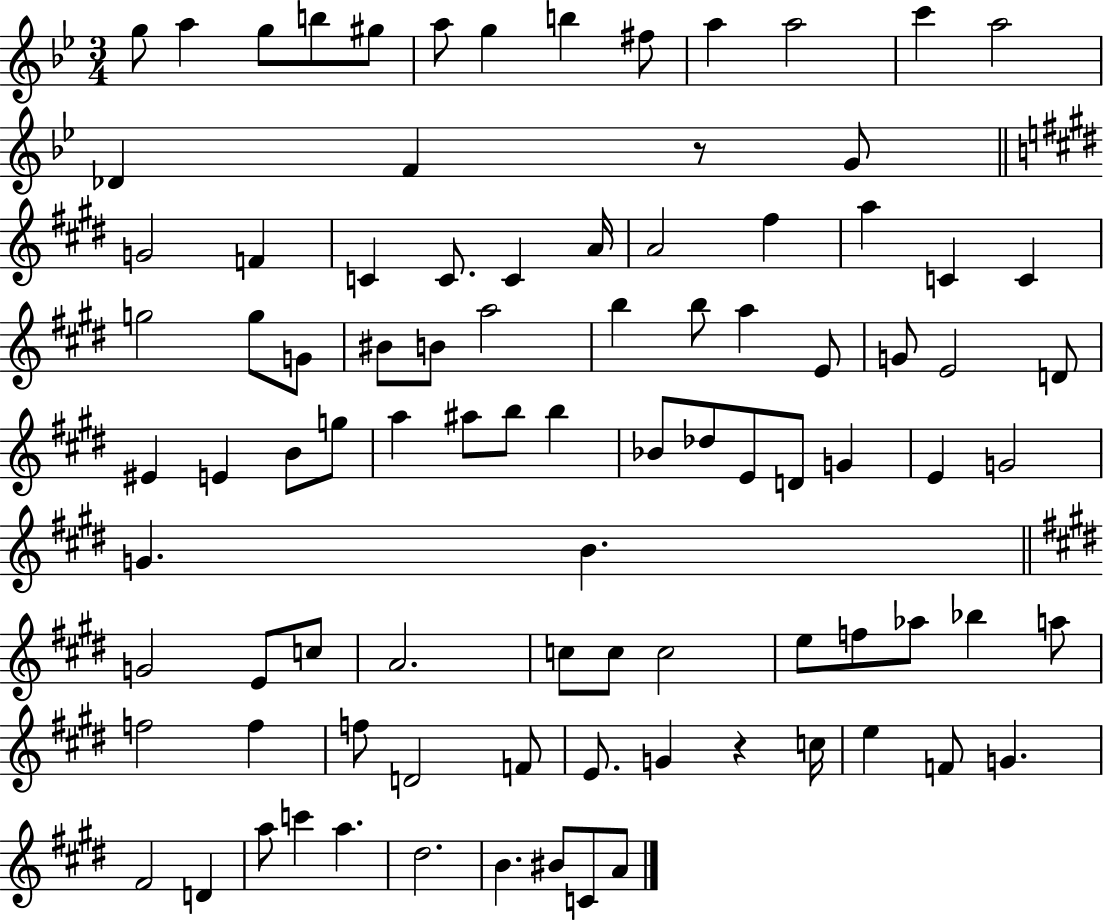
{
  \clef treble
  \numericTimeSignature
  \time 3/4
  \key bes \major
  g''8 a''4 g''8 b''8 gis''8 | a''8 g''4 b''4 fis''8 | a''4 a''2 | c'''4 a''2 | \break des'4 f'4 r8 g'8 | \bar "||" \break \key e \major g'2 f'4 | c'4 c'8. c'4 a'16 | a'2 fis''4 | a''4 c'4 c'4 | \break g''2 g''8 g'8 | bis'8 b'8 a''2 | b''4 b''8 a''4 e'8 | g'8 e'2 d'8 | \break eis'4 e'4 b'8 g''8 | a''4 ais''8 b''8 b''4 | bes'8 des''8 e'8 d'8 g'4 | e'4 g'2 | \break g'4. b'4. | \bar "||" \break \key e \major g'2 e'8 c''8 | a'2. | c''8 c''8 c''2 | e''8 f''8 aes''8 bes''4 a''8 | \break f''2 f''4 | f''8 d'2 f'8 | e'8. g'4 r4 c''16 | e''4 f'8 g'4. | \break fis'2 d'4 | a''8 c'''4 a''4. | dis''2. | b'4. bis'8 c'8 a'8 | \break \bar "|."
}